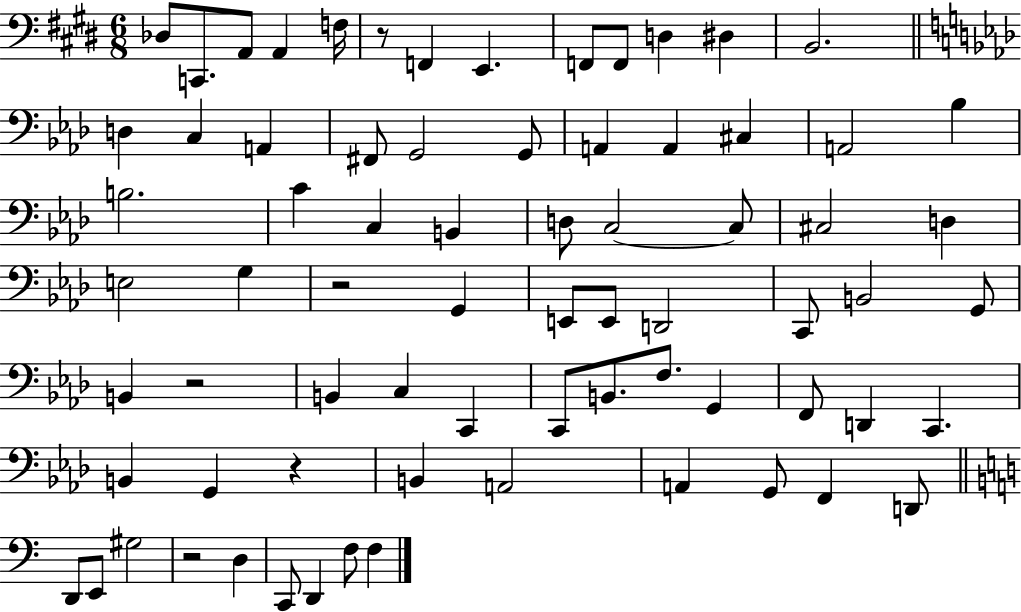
Db3/e C2/e. A2/e A2/q F3/s R/e F2/q E2/q. F2/e F2/e D3/q D#3/q B2/h. D3/q C3/q A2/q F#2/e G2/h G2/e A2/q A2/q C#3/q A2/h Bb3/q B3/h. C4/q C3/q B2/q D3/e C3/h C3/e C#3/h D3/q E3/h G3/q R/h G2/q E2/e E2/e D2/h C2/e B2/h G2/e B2/q R/h B2/q C3/q C2/q C2/e B2/e. F3/e. G2/q F2/e D2/q C2/q. B2/q G2/q R/q B2/q A2/h A2/q G2/e F2/q D2/e D2/e E2/e G#3/h R/h D3/q C2/e D2/q F3/e F3/q